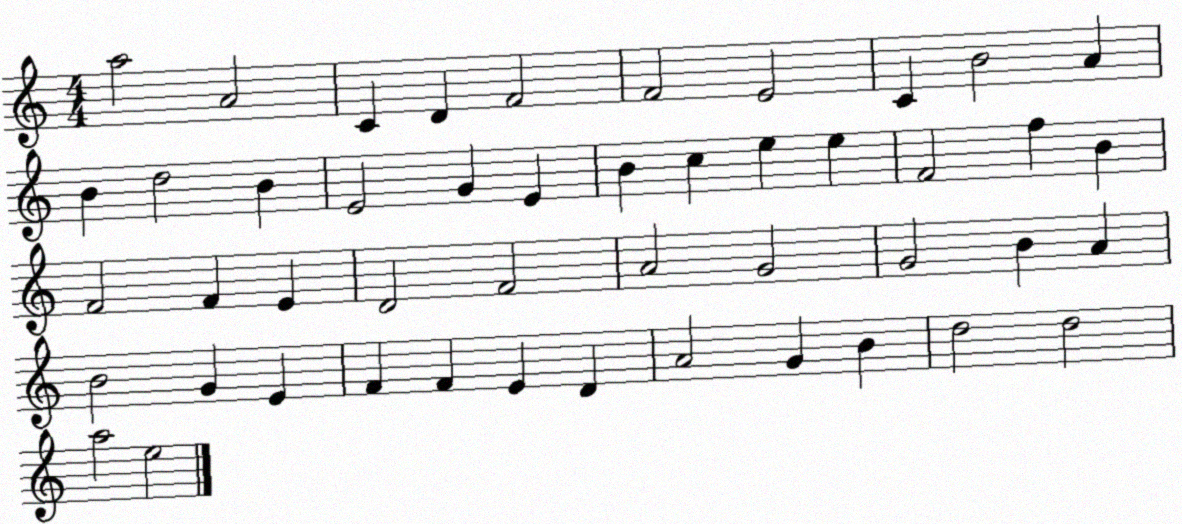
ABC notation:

X:1
T:
M:4/4
L:1/8
K:C
a4 A4 | C2 D2 F4 | F4 E4 | C2 B4 A2 |
B2 d4 B2 | E4 G2 E2 | B2 c2 e2 e2 | F4 f2 B2 |
F4 F2 E2 | D4 F4 | A4 G4 | G4 B2 A2 |
B4 G2 E2 | F2 F2 E2 D2 | A4 G2 B2 | d4 d4 |
a4 e4 |]